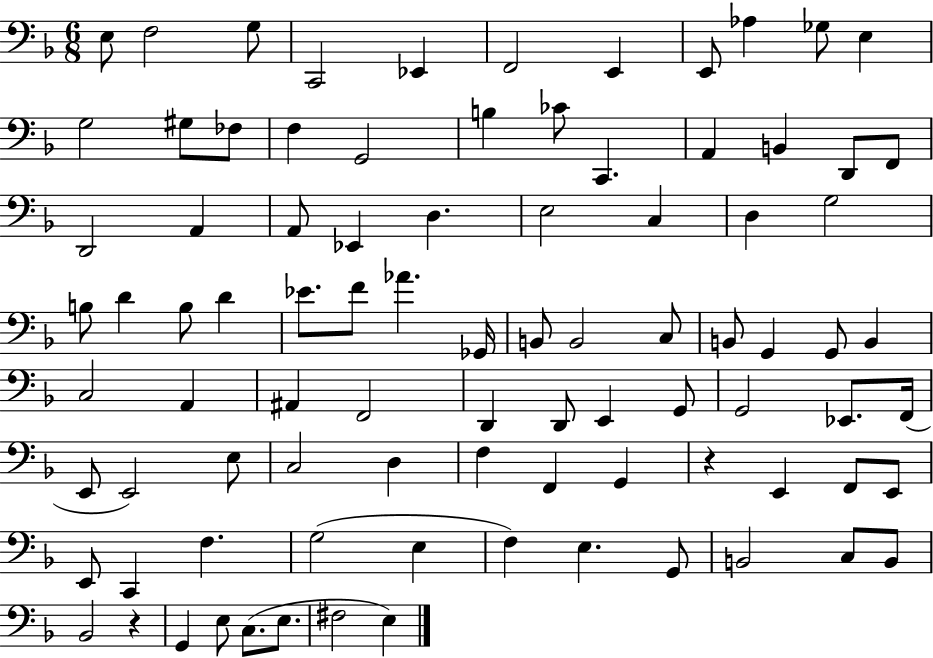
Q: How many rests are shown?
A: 2